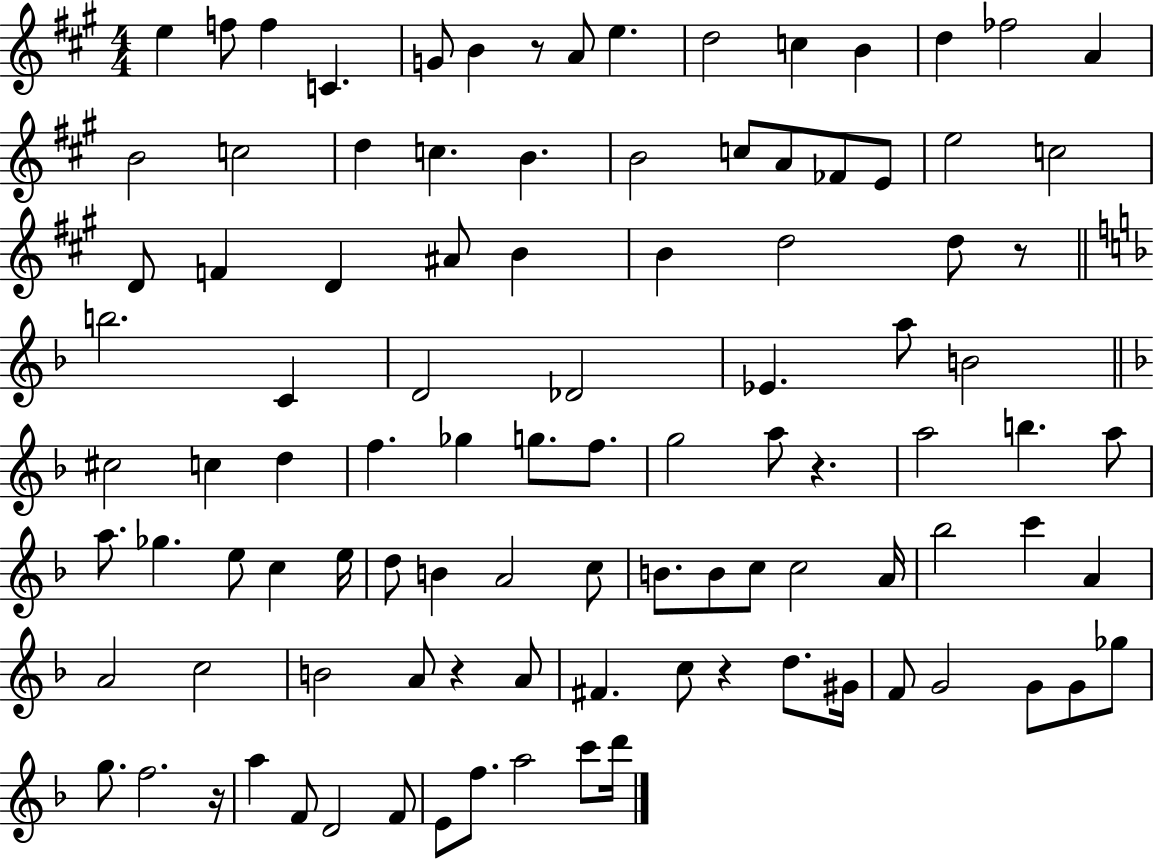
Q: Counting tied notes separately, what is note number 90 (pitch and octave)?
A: F4